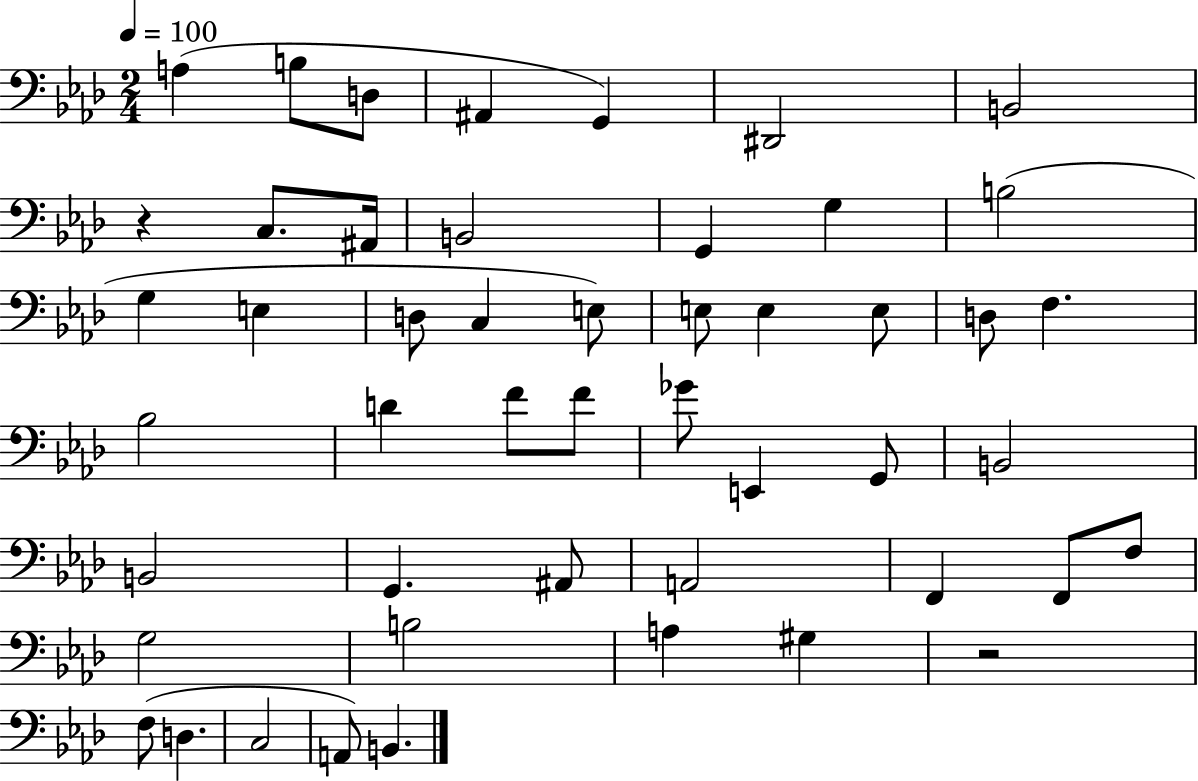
X:1
T:
M:2/4
L:1/8
Q:1/4=100
K:Ab clef=bass
(=A,2 =B, =D, | ^A,,2 G,,2) | ^D,,4 | =B,,4 |
z2 C,3/2 ^A,,/2 | =B,,4 | G,,2 G,2 | (=B,4 |
G,2 =E,2 | =D, C,2 =E,) | =E, =E,2 =E, | =D, F,3 |
B,4 | =D2 F F | _G =E,,2 =G,, | =B,,4 |
=B,,4 | G,,3 ^A,, | =A,,4 | F,,2 F,, F, |
G,4 | =B,4 | =A,2 ^G,2 | z4 |
(F, =D,3 | C,4 | =A,,) =B,,3 |]